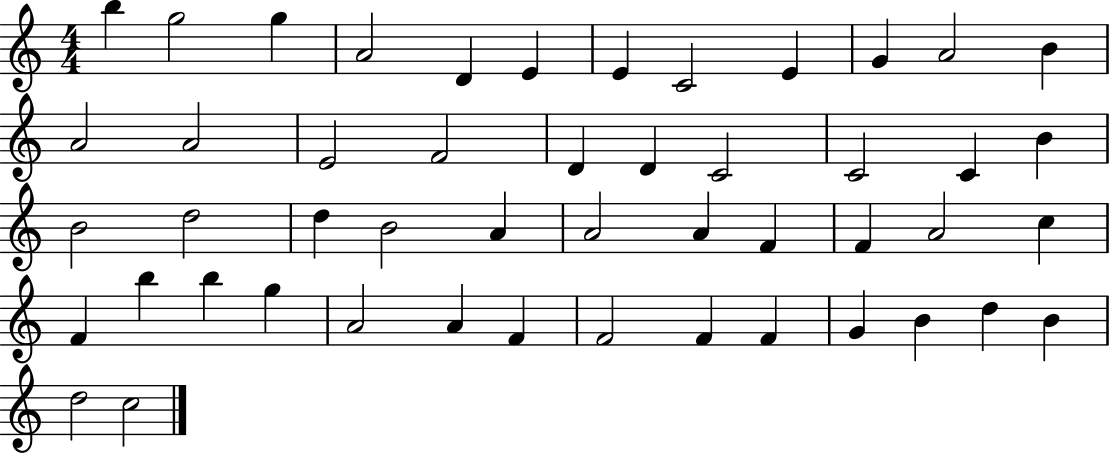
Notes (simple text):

B5/q G5/h G5/q A4/h D4/q E4/q E4/q C4/h E4/q G4/q A4/h B4/q A4/h A4/h E4/h F4/h D4/q D4/q C4/h C4/h C4/q B4/q B4/h D5/h D5/q B4/h A4/q A4/h A4/q F4/q F4/q A4/h C5/q F4/q B5/q B5/q G5/q A4/h A4/q F4/q F4/h F4/q F4/q G4/q B4/q D5/q B4/q D5/h C5/h